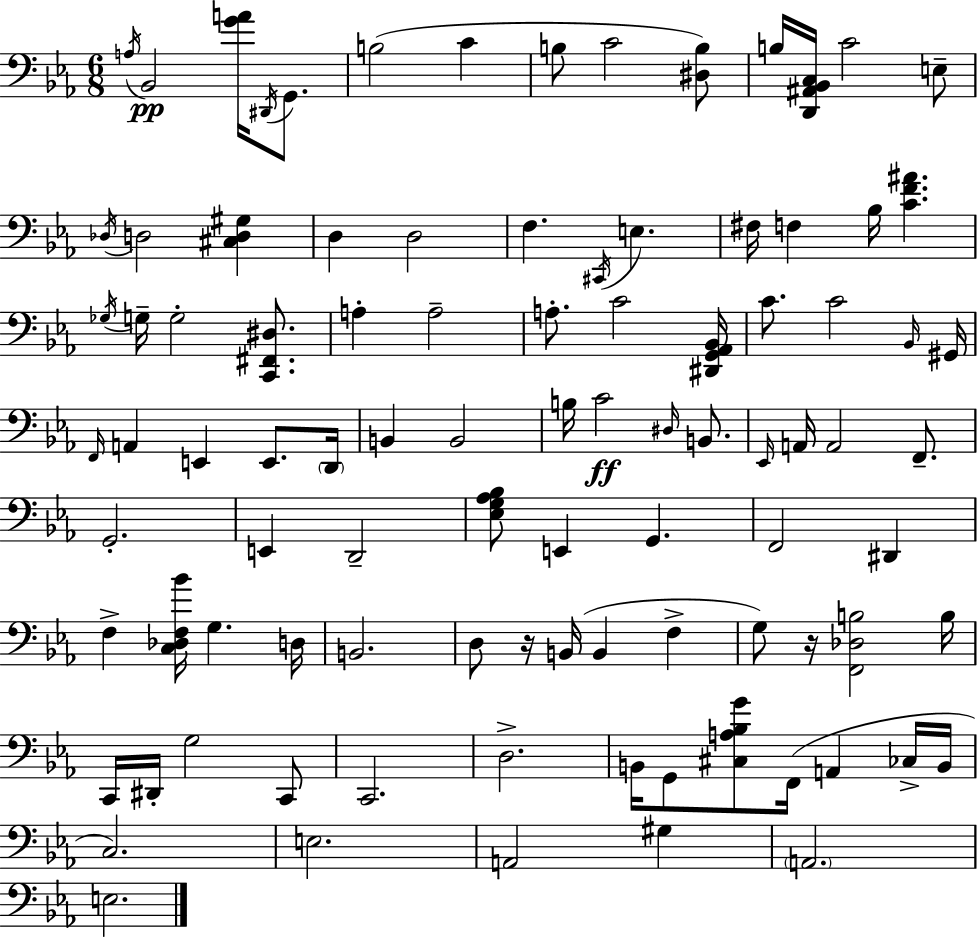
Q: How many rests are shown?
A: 2